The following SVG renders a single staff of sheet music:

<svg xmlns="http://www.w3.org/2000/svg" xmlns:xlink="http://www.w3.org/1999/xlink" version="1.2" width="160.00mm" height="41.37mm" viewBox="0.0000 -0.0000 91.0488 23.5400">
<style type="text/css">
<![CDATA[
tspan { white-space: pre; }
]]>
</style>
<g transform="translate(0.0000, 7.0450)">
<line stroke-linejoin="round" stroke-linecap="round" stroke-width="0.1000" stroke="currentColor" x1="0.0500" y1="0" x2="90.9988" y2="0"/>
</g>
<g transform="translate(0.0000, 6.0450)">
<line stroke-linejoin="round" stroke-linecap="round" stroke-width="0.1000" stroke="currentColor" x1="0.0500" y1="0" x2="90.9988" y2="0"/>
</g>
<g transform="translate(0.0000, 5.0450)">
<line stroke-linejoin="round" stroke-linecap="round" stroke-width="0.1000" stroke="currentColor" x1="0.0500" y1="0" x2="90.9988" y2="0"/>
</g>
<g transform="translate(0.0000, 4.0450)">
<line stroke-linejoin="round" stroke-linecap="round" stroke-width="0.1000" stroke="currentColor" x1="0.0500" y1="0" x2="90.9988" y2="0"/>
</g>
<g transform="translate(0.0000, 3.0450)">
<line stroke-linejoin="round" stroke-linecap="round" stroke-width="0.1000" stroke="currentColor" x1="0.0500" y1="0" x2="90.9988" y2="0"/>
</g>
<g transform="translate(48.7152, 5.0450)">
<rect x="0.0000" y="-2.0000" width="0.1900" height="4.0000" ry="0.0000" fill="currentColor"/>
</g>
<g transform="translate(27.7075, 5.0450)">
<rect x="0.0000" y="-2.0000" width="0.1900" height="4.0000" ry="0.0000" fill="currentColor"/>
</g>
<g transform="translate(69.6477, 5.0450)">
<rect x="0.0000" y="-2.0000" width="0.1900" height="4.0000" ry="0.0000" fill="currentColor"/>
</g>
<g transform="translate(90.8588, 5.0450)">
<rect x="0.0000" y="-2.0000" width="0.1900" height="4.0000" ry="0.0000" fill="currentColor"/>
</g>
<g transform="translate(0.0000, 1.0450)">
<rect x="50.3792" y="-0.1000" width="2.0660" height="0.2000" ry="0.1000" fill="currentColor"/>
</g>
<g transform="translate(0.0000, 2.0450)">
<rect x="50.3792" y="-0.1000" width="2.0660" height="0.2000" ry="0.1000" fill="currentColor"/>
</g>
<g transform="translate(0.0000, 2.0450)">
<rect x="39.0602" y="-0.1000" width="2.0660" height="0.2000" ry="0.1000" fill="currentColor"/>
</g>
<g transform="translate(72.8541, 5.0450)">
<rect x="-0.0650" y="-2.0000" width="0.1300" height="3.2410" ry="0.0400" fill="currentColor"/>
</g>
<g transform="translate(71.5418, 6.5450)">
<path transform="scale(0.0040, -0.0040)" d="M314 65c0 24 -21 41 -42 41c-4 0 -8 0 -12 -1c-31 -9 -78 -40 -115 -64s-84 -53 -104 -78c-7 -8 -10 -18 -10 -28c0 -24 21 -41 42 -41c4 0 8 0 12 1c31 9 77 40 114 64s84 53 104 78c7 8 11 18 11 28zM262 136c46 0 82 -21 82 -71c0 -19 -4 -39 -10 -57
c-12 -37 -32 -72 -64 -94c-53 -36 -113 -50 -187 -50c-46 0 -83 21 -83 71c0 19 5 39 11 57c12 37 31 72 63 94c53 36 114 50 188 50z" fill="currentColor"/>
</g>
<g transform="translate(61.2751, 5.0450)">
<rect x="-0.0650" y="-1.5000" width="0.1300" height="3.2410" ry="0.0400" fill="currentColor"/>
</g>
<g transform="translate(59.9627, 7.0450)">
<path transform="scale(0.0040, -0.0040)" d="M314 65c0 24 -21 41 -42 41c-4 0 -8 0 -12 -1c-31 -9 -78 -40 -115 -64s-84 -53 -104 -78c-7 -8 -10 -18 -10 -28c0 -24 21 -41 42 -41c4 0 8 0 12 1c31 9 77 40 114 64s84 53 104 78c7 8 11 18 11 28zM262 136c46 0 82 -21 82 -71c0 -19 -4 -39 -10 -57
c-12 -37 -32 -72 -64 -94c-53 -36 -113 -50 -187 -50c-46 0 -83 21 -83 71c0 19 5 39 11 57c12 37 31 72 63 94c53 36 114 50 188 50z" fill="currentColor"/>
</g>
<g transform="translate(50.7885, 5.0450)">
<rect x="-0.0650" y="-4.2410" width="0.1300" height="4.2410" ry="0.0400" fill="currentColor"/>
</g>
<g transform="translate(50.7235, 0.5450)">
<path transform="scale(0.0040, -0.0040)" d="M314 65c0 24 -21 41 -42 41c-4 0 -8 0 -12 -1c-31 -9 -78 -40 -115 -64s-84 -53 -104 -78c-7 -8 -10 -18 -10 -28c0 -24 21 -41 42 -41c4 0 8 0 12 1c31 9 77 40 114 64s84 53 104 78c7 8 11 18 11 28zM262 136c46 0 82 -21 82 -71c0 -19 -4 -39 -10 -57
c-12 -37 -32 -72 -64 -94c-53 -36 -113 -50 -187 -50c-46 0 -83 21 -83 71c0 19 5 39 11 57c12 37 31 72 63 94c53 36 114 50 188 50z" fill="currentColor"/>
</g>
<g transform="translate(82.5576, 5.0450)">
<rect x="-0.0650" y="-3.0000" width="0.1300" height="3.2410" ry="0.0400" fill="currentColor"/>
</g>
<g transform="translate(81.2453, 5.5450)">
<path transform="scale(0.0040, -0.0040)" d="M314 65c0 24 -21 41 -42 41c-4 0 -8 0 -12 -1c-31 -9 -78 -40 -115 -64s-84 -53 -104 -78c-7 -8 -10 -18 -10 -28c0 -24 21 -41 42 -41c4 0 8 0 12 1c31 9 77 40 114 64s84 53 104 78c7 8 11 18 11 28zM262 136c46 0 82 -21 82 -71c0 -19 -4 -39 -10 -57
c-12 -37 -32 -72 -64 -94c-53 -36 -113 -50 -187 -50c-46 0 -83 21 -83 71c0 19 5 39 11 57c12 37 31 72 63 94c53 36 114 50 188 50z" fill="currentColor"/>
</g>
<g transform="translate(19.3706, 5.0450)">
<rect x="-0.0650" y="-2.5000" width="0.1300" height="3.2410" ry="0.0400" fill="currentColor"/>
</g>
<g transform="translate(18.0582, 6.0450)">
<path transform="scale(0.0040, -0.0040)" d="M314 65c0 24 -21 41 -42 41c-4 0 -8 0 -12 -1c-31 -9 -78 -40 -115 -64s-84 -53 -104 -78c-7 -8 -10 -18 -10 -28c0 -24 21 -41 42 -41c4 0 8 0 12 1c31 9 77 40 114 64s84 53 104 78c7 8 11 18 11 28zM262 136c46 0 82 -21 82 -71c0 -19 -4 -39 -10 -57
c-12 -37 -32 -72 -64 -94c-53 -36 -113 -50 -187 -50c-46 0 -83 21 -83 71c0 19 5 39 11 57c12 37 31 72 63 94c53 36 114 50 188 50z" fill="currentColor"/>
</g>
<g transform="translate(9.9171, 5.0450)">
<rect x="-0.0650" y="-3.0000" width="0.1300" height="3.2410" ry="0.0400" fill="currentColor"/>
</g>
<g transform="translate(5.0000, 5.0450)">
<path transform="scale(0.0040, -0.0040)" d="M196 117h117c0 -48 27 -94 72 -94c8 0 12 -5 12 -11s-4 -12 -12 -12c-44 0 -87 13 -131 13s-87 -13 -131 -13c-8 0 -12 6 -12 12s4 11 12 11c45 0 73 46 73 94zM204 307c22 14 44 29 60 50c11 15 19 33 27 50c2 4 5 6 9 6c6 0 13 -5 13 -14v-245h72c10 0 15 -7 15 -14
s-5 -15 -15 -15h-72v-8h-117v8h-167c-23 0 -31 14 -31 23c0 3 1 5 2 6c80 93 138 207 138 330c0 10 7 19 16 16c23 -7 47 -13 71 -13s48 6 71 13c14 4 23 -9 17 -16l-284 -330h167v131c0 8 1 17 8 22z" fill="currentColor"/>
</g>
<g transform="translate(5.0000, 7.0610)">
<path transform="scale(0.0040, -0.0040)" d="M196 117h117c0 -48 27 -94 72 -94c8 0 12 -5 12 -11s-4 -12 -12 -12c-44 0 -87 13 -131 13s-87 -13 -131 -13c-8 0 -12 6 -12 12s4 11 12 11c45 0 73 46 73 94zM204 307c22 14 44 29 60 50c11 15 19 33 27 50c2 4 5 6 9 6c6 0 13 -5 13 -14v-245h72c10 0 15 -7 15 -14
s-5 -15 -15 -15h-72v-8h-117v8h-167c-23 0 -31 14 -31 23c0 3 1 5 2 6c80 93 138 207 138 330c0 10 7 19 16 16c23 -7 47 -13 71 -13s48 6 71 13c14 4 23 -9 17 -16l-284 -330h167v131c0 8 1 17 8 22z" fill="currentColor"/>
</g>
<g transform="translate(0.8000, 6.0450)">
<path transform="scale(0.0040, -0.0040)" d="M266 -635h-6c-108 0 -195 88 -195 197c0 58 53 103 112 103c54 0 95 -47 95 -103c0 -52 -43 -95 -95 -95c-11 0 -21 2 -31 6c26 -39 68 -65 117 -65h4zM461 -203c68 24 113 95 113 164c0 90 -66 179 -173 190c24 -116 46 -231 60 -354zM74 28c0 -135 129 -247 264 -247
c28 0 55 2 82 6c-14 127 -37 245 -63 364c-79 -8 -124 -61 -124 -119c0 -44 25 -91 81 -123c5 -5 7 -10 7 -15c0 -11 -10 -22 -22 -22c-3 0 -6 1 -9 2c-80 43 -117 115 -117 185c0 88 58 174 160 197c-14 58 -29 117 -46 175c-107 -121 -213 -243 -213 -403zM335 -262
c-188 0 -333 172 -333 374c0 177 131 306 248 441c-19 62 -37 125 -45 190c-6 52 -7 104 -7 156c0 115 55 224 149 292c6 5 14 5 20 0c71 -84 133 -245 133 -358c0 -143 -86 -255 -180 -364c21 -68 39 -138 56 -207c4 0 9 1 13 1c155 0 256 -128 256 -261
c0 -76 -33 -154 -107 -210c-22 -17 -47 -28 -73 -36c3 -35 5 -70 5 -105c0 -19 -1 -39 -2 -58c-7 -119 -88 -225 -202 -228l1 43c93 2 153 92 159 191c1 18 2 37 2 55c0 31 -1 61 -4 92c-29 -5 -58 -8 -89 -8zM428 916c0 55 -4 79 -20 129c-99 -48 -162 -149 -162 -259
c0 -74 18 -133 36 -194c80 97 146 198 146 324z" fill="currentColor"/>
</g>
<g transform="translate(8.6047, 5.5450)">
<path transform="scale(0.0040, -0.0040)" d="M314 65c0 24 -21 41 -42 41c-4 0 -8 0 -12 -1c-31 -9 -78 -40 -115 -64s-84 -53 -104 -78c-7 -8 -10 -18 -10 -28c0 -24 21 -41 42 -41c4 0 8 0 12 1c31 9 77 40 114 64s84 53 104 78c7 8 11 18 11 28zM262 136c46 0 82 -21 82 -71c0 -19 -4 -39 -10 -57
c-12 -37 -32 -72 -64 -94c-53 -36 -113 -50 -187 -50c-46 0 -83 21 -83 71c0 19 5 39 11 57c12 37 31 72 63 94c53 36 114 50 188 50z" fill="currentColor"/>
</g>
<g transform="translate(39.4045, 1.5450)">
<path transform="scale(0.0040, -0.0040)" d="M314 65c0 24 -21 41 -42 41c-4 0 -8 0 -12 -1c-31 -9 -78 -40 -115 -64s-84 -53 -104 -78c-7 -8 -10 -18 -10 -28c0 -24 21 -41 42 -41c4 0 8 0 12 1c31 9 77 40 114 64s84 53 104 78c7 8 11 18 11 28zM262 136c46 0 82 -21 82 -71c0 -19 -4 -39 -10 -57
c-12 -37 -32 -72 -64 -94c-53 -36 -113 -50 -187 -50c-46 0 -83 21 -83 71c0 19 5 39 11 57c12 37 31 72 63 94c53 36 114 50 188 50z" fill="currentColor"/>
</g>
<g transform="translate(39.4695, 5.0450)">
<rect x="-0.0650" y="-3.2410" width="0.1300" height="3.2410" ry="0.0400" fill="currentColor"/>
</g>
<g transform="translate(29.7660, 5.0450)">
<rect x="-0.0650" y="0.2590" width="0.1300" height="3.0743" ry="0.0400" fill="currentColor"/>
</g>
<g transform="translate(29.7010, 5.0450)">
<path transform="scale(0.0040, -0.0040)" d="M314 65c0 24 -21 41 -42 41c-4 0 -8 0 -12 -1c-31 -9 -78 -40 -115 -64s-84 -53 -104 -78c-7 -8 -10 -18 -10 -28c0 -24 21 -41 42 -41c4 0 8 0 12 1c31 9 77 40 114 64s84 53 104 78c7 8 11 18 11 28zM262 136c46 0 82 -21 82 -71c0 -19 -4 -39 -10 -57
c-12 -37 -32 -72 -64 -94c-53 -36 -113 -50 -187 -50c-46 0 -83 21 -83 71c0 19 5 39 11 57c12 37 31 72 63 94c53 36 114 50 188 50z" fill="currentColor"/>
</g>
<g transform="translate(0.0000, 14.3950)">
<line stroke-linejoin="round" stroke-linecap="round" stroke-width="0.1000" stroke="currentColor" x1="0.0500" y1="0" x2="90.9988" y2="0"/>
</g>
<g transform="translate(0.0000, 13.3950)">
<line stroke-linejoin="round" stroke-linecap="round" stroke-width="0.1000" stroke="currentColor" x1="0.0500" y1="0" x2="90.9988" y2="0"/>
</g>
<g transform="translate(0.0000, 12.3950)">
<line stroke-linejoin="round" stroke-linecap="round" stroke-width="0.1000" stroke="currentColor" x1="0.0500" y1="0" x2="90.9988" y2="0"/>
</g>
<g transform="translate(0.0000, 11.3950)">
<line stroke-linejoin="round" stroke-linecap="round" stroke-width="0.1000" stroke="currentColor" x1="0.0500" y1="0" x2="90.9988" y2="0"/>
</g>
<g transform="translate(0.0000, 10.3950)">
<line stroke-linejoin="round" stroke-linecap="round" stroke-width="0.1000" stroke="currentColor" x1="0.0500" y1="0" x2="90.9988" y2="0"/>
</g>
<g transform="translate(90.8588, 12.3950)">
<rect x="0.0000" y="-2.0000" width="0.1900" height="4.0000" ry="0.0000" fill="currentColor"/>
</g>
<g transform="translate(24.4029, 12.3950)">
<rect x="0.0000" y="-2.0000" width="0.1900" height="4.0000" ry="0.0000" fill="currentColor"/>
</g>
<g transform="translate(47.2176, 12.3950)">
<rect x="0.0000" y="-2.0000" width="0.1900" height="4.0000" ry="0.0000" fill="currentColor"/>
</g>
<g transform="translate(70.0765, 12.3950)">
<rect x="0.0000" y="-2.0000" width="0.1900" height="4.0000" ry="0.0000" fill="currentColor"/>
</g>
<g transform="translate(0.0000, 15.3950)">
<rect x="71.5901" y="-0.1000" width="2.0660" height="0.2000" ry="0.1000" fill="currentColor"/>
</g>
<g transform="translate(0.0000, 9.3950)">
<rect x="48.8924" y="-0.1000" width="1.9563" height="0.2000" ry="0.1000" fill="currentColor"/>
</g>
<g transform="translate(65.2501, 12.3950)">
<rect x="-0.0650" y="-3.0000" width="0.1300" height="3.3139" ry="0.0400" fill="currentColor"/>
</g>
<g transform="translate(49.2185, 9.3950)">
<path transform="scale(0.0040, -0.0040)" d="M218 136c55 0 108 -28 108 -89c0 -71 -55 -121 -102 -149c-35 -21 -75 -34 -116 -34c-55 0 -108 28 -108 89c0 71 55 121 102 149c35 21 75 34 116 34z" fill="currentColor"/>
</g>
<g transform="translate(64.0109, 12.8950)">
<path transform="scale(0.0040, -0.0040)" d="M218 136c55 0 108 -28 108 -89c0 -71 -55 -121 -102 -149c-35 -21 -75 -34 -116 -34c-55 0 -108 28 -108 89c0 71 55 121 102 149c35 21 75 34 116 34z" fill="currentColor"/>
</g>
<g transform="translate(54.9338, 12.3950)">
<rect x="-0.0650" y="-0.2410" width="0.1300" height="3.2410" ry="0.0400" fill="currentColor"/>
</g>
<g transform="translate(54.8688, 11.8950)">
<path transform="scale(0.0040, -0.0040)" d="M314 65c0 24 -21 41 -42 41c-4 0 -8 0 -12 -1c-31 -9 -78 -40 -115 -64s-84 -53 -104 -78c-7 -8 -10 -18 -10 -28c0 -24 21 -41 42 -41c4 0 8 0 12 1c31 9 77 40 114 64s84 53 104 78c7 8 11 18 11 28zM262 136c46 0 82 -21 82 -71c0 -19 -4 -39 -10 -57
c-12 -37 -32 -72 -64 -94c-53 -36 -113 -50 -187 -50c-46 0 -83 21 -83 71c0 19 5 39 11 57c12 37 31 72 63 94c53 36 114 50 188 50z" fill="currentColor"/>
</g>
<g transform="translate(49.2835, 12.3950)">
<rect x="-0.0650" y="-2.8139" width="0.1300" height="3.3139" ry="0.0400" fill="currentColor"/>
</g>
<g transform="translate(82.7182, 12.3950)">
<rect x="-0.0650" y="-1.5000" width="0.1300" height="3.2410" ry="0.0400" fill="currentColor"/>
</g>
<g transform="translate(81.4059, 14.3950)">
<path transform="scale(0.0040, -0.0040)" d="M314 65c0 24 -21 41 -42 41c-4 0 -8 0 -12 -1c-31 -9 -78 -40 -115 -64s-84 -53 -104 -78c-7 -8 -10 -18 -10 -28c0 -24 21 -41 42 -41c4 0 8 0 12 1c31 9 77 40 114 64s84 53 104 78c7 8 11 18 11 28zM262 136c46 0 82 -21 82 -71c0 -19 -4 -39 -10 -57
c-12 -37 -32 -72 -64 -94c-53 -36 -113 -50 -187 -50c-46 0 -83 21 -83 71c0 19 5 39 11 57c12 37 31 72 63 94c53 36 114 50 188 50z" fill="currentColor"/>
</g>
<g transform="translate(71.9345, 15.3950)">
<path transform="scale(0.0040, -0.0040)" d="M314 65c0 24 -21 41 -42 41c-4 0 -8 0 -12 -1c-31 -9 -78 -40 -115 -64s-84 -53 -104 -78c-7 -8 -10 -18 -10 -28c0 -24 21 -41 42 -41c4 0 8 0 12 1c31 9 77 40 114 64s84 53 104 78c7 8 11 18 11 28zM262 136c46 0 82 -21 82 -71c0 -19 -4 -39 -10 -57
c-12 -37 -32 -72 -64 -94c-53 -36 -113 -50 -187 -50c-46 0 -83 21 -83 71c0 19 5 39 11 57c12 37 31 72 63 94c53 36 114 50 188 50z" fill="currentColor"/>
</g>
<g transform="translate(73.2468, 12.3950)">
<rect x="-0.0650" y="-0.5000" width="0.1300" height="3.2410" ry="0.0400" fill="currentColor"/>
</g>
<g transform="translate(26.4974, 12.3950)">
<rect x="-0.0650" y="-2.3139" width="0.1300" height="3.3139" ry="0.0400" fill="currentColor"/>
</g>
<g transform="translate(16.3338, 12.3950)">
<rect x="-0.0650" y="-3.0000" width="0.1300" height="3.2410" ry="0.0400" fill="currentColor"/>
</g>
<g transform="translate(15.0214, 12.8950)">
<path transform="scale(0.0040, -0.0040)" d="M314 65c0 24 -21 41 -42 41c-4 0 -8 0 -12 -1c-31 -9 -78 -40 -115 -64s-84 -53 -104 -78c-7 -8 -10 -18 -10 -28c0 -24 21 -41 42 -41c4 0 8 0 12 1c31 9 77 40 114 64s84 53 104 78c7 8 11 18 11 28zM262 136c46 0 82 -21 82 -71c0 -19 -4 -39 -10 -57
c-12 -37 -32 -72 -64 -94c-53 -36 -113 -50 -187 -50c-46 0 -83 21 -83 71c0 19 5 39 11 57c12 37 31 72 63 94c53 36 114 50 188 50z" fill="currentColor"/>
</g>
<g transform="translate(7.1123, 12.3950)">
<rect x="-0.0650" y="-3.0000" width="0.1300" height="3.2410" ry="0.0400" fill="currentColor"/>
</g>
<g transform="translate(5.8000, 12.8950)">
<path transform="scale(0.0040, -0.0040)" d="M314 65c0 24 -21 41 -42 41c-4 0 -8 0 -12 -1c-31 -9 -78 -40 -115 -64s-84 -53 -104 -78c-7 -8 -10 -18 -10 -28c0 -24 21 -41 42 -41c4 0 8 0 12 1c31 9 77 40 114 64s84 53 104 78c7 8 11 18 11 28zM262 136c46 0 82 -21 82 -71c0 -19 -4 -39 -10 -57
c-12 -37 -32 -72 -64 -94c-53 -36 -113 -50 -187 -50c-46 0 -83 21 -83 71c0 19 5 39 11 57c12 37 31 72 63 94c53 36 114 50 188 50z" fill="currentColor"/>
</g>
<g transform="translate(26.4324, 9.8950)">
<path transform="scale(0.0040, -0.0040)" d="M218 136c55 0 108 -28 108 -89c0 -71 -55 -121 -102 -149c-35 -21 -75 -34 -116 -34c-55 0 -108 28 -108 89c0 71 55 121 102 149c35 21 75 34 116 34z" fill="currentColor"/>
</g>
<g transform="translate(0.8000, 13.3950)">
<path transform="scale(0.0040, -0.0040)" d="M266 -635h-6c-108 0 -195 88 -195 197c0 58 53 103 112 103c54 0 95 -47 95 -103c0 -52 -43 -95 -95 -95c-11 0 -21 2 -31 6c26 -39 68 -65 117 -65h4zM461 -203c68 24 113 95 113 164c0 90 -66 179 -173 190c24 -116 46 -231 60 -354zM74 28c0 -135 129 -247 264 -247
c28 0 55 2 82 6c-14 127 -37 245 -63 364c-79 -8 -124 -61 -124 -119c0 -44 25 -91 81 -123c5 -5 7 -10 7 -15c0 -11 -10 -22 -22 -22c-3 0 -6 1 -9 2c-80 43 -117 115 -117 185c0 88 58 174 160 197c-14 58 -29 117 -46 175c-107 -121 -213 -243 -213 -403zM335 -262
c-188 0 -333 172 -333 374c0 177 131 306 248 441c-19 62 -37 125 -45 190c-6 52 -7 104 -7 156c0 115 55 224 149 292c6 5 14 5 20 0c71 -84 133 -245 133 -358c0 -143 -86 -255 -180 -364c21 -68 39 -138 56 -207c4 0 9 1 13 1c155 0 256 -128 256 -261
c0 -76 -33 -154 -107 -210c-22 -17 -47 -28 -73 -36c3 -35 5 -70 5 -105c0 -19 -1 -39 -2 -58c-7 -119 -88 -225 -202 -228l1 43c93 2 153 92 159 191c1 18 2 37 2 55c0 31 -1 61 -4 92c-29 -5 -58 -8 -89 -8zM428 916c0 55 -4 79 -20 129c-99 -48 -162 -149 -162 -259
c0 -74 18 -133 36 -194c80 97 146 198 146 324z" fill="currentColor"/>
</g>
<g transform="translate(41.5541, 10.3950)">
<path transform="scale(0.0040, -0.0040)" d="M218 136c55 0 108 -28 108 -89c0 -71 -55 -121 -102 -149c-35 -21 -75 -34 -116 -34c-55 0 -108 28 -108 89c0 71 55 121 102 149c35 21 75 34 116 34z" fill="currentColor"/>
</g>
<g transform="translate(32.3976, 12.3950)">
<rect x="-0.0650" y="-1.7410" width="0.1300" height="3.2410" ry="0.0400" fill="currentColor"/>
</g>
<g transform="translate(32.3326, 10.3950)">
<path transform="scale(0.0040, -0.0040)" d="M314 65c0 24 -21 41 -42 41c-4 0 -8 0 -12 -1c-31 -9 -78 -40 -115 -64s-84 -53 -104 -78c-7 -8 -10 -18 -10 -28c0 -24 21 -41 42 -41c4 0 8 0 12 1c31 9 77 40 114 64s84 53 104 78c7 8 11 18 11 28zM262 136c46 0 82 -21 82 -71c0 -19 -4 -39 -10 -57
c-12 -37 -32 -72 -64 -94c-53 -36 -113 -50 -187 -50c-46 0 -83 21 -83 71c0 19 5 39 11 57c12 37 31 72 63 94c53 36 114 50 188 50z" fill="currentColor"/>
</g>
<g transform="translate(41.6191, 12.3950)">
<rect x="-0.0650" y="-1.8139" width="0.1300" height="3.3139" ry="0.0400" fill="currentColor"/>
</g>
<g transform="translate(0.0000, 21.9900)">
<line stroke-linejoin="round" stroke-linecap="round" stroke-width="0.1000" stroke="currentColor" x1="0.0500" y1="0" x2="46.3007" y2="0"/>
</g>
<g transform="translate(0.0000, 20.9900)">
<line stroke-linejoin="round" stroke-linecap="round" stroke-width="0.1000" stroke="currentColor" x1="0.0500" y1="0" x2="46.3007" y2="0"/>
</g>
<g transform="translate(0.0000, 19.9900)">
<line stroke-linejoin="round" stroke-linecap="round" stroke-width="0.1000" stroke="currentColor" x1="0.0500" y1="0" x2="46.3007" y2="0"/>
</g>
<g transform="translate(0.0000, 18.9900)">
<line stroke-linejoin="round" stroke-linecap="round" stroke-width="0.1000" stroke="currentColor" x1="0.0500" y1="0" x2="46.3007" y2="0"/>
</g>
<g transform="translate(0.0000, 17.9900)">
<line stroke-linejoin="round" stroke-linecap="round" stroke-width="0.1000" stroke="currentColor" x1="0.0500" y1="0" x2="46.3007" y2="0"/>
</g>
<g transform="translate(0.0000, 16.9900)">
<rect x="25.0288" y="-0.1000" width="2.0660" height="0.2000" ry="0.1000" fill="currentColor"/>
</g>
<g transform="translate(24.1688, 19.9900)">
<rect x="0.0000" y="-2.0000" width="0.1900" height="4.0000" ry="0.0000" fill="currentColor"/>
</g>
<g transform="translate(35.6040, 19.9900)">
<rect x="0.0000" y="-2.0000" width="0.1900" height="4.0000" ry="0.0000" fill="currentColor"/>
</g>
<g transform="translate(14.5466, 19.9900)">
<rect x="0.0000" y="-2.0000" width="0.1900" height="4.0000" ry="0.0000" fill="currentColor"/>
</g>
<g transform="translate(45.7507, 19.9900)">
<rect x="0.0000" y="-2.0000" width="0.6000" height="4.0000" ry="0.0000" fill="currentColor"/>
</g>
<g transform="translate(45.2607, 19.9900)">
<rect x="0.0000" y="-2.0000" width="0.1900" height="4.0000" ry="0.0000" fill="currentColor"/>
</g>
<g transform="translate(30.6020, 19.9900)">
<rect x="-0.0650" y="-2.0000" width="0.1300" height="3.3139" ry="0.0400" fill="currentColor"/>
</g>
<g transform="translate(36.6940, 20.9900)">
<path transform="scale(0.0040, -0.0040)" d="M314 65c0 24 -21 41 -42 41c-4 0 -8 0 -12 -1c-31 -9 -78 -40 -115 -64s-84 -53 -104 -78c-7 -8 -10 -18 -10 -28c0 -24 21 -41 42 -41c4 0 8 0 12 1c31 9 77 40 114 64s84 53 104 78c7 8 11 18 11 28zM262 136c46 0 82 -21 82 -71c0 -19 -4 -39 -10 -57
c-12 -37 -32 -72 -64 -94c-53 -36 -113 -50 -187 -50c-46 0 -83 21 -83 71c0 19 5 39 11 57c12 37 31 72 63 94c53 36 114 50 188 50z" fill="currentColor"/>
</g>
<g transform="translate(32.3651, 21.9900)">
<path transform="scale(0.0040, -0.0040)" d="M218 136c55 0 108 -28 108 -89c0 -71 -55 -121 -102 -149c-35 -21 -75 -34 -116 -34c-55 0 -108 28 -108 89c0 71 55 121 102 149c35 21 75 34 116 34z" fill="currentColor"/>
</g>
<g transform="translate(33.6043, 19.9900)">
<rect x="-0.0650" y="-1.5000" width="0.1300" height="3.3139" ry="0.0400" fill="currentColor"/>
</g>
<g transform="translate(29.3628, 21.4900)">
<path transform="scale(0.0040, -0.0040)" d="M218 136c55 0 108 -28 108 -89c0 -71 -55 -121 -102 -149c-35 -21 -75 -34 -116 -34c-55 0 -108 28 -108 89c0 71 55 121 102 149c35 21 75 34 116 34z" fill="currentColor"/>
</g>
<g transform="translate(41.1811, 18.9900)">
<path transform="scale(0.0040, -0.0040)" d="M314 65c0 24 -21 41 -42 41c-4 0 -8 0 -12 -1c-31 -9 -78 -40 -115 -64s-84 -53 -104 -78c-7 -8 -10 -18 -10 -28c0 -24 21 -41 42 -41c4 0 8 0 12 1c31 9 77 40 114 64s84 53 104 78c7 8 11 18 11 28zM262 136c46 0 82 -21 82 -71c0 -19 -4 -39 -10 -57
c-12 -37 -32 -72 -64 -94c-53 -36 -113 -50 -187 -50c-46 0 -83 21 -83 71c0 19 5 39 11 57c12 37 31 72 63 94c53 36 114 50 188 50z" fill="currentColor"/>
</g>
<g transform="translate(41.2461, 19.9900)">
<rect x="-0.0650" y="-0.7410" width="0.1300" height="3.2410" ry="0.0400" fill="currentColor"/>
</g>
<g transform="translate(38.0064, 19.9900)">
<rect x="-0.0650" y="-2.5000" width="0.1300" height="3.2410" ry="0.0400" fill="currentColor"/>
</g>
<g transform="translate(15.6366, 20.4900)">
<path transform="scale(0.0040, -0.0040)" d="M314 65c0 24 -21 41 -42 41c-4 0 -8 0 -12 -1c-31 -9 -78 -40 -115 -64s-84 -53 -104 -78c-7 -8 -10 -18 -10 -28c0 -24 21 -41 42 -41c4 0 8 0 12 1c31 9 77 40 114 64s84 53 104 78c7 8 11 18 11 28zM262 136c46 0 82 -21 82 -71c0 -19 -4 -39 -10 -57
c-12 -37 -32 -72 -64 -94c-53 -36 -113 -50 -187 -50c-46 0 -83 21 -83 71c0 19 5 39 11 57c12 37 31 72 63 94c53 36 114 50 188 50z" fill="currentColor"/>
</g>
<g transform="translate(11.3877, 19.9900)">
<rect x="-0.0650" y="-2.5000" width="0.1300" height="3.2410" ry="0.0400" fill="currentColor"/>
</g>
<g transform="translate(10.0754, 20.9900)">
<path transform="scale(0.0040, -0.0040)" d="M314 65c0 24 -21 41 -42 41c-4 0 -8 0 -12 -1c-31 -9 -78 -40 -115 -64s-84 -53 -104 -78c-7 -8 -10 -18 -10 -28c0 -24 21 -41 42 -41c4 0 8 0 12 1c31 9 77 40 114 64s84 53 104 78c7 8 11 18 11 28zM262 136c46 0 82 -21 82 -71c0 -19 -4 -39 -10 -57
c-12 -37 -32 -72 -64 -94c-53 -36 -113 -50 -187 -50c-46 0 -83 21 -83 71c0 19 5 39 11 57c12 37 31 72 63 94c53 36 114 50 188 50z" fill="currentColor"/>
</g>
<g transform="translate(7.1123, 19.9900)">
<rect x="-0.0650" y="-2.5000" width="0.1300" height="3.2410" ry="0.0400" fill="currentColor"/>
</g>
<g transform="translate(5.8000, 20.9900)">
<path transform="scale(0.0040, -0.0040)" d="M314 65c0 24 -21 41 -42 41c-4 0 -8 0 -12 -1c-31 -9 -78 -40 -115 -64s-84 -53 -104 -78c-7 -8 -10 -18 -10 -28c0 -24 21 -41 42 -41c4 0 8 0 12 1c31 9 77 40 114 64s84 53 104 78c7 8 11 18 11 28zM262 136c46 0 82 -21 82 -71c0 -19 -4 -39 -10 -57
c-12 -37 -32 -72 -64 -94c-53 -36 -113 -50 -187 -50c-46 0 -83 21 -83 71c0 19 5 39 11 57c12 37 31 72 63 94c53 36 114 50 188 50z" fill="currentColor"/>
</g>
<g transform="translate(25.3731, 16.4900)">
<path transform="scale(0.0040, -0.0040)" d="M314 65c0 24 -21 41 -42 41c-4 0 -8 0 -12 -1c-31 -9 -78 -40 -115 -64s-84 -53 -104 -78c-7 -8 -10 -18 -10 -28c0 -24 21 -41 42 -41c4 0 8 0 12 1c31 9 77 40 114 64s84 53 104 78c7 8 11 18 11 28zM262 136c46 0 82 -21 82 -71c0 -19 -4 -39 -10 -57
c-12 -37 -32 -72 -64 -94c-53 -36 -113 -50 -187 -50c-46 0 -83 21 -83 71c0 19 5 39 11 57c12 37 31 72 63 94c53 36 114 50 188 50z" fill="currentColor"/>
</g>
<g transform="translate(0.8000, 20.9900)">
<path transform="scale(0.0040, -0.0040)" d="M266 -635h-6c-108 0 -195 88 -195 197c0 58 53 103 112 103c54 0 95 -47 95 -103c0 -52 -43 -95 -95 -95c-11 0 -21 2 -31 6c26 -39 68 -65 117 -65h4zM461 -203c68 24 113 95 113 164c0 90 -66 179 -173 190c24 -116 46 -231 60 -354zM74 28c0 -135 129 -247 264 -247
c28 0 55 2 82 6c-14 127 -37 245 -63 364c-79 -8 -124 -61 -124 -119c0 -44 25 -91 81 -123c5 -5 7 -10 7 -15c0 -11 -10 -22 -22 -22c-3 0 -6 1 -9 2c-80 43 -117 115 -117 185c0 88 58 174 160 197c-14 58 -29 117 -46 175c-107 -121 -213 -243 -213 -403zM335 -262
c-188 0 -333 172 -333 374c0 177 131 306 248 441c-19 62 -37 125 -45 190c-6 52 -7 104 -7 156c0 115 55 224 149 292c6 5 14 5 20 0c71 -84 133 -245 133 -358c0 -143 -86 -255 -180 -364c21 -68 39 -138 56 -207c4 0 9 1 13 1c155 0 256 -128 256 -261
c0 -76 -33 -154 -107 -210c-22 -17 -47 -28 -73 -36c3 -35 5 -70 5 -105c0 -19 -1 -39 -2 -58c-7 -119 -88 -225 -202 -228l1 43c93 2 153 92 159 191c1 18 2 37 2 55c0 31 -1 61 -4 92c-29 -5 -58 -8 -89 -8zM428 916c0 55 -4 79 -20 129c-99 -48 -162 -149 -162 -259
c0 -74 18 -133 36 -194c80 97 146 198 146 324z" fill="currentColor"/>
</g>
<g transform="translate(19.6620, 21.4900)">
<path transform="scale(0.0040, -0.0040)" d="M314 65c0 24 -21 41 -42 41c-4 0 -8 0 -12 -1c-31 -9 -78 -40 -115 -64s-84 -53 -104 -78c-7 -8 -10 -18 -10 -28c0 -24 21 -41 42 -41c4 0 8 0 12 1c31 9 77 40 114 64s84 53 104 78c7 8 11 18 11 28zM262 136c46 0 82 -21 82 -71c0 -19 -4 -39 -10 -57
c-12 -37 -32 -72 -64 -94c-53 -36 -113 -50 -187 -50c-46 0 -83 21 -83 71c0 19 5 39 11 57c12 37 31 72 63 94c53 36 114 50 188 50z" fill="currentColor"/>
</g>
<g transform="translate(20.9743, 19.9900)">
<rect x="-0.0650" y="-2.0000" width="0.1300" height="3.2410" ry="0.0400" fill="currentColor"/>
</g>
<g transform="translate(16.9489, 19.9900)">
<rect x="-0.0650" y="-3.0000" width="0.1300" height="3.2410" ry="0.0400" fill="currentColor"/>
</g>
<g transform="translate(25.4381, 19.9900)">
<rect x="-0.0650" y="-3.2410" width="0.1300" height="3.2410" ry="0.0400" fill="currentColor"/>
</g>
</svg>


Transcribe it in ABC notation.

X:1
T:
M:4/4
L:1/8
K:C
A4 G4 | B4 b4 | d'4 E4 | F4 A4 |
A4 A4 | g2 f4 f2 | a2 c4 A2 | C4 E4 |
G4 G4 | A4 F4 | b4 F2 E2 | G4 d4 |]